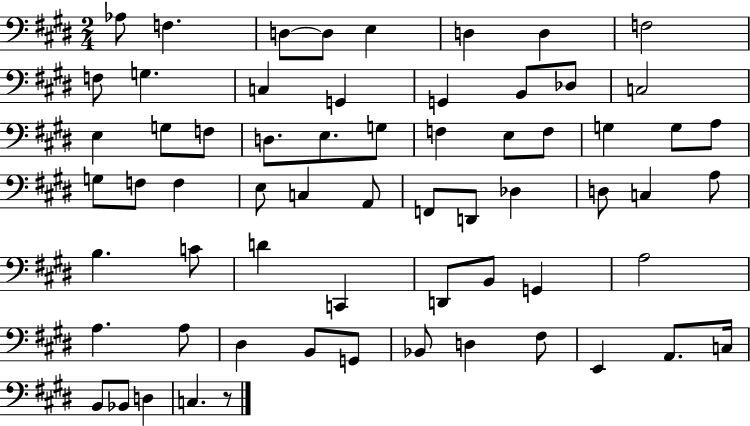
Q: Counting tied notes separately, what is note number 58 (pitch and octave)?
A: A2